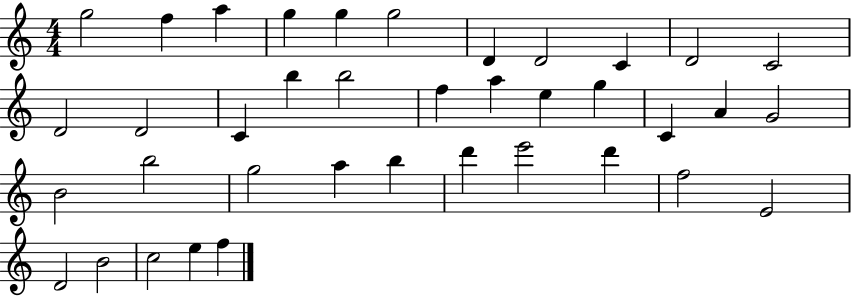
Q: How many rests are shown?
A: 0